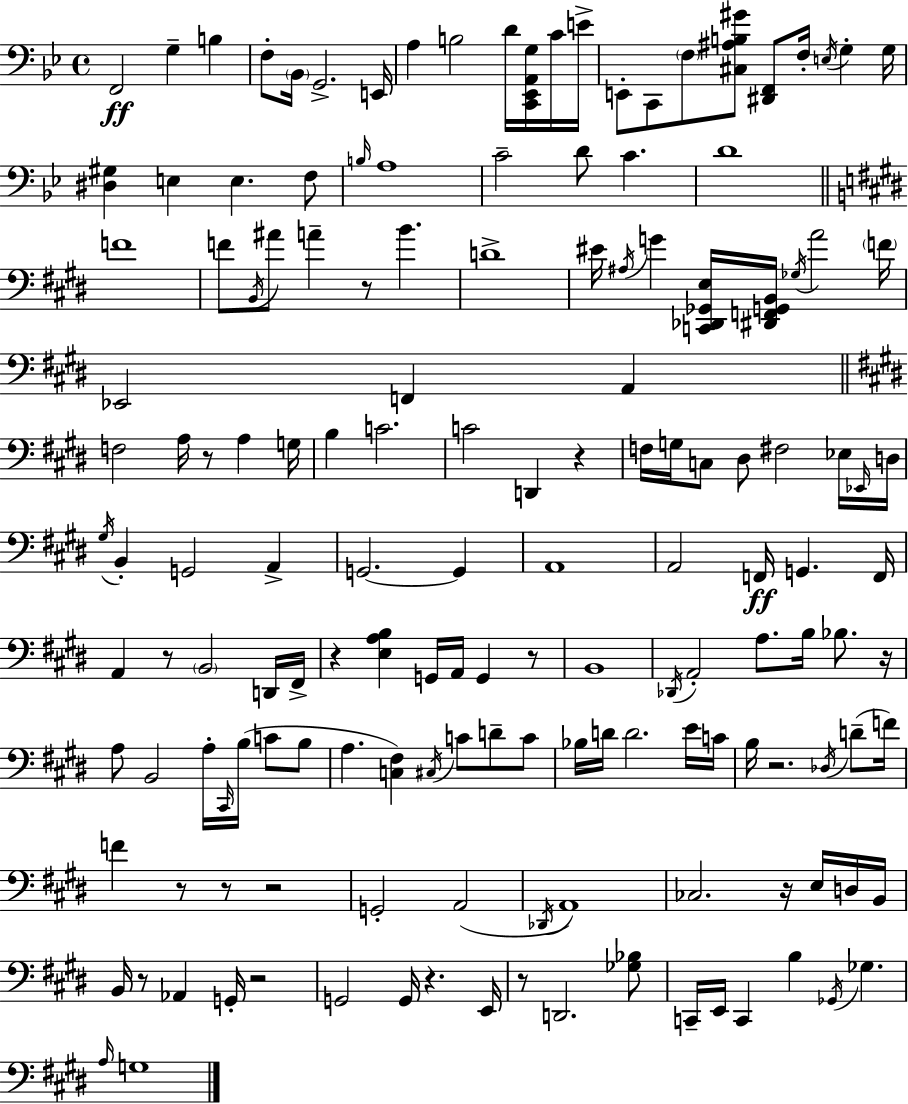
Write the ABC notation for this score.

X:1
T:
M:C
L:1/8
K:Gm clef=bass
!ff!F,,4 !tenuto!G,2 =B,2 | .F, B,,/2 !accent!G,,6 =E,,/2 | A,2 =B,4 D/2 [C,,E,,A,,G,]/2 C/2 !accent!=E/2 | .=E,, C,, F, [^C,^A,=B,^G] [^D,,F,,] .F,/2 {/=E,/2} .=G,2 =G,/2 |
[^D,^G,]2 =E,2 =E,3 F, | {=B,/2} A,8 | !tenuto!C4 D C3 | D8 ||
K:E clef=bass
=F8 | =F {/B,,/2} ^A !tenuto!=A2 z B3 | !accent!=D8 | ^E/2 {/^A,/2} =G2 [=C,,_D,,_G,,=E,]/2 [^D,,=F,,=G,,B,,]/2 {/_G,/2} =A4 =F/2 |
_E,,4 =F,,2 A,,2 ||
K:E clef=bass
=F,4 A,/2 z A,2 =G,/2 | B,2 =C6 | =C4 =D,,2 z2 | =F,/2 =G,/2 =C, D, ^F,4 _E,/2 {_E,,/2} =D,/2 |
{/G,/2} .B,,2 =G,,4 !accent!A,,2 | =G,,6- =G,,2 | A,,8 | A,,4 !ff!=F,,/2 =G,,3 =F,,/2 |
A,,2 z B,,4 =D,,/2 !accent!F,,/2 | z2 [E,A,B,]2 =G,,/2 A,,/2 =G,,2 z | B,,8 | {/_D,,/2} .A,,4 A,3/2 B,/2 _B,3/2 z/2 |
A, B,,4 .A,/2 {C,,/2} (B,/2 =C B, | A,3 [=C,F,]2) {/^C,/2} =C !tenuto!=D =C | _B,/2 =D/2 =D6 E/2 =C/2 | B,/2 z6 {/_D,/2} (!tenuto!=D =F/2) |
=F2 z z z4 | .=G,,4 (A,,4 | {/_D,,/2} A,,8) | _C,6 z/2 E,/2 =D,/2 B,,/2 |
B,,/2 z _A,,2 .=G,,/2 z4 | =G,,4 =G,,/2 z3 E,,/2 | z =D,,6 [_G,_B,] | !tenuto!=C,,/2 E,,/2 =C,,2 B,2 {/_G,,/2} _G,3 |
{A,/2} =G,8 |]